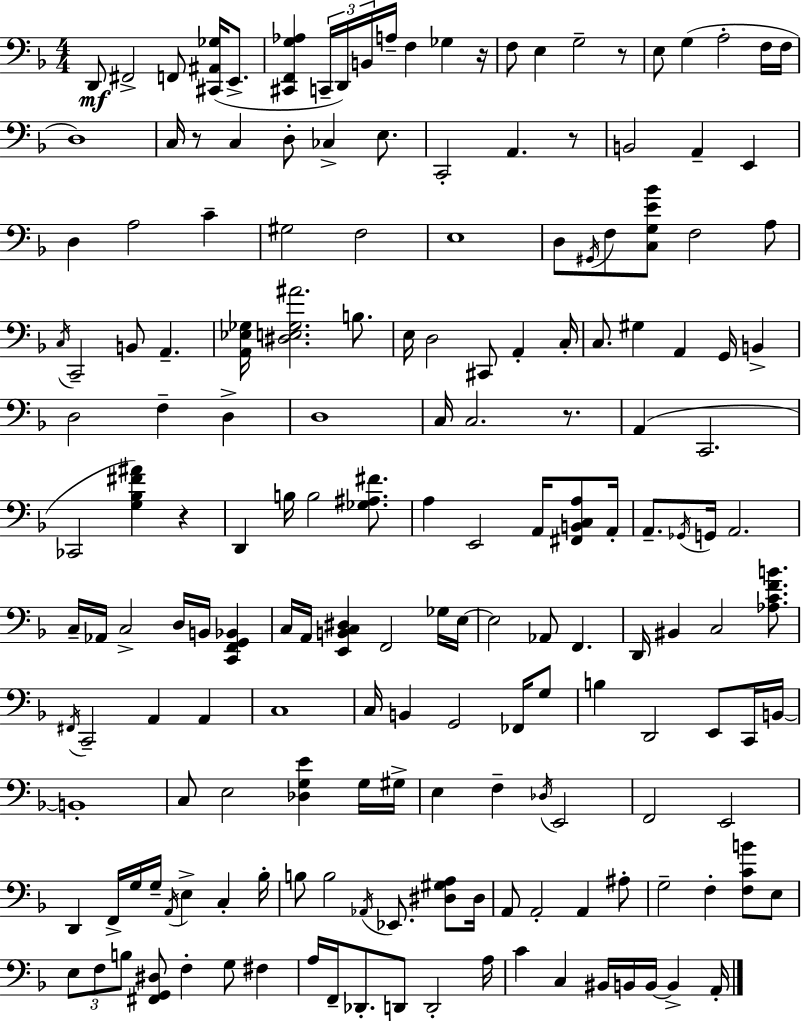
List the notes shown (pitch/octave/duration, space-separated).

D2/e F#2/h F2/e [C#2,A#2,Gb3]/s E2/e. [C#2,F2,G3,Ab3]/q 3(C2/s D2/s B2/s) A3/s F3/q Gb3/q R/s F3/e E3/q G3/h R/e E3/e G3/q A3/h F3/s F3/s D3/w C3/s R/e C3/q D3/e Cb3/q E3/e. C2/h A2/q. R/e B2/h A2/q E2/q D3/q A3/h C4/q G#3/h F3/h E3/w D3/e {G#2/s} F3/e [C3,G3,E4,Bb4]/e F3/h A3/e {C3/s} C2/h B2/e A2/q. [A2,Eb3,Gb3]/s [D#3,E3,Gb3,A#4]/h. B3/e. E3/s D3/h C#2/e A2/q C3/s C3/e. G#3/q A2/q G2/s B2/q D3/h F3/q D3/q D3/w C3/s C3/h. R/e. A2/q C2/h. Cb2/h [G3,Bb3,F#4,A#4]/q R/q D2/q B3/s B3/h [Gb3,A#3,F#4]/e. A3/q E2/h A2/s [F#2,B2,C3,A3]/e A2/s A2/e. {Gb2/s} G2/s A2/h. C3/s Ab2/s C3/h D3/s B2/s [C2,F2,G2,Bb2]/q C3/s A2/s [E2,B2,C3,D#3]/q F2/h Gb3/s E3/s E3/h Ab2/e F2/q. D2/s B#2/q C3/h [Ab3,C4,F4,B4]/e. {F#2/s} C2/h A2/q A2/q C3/w C3/s B2/q G2/h Fb2/s G3/e B3/q D2/h E2/e C2/s B2/s B2/w C3/e E3/h [Db3,G3,E4]/q G3/s G#3/s E3/q F3/q {Db3/s} E2/h F2/h E2/h D2/q F2/s G3/s G3/s {A2/s} E3/q C3/q Bb3/s B3/e B3/h {Ab2/s} Eb2/e. [D#3,G#3,A3]/e D#3/s A2/e A2/h A2/q A#3/e G3/h F3/q [F3,C4,B4]/e E3/e 3(E3/e F3/e B3/e) [F#2,G2,D#3]/e F3/q G3/e F#3/q A3/s F2/s Db2/e. D2/e D2/h A3/s C4/q C3/q B#2/s B2/s B2/s B2/q A2/s